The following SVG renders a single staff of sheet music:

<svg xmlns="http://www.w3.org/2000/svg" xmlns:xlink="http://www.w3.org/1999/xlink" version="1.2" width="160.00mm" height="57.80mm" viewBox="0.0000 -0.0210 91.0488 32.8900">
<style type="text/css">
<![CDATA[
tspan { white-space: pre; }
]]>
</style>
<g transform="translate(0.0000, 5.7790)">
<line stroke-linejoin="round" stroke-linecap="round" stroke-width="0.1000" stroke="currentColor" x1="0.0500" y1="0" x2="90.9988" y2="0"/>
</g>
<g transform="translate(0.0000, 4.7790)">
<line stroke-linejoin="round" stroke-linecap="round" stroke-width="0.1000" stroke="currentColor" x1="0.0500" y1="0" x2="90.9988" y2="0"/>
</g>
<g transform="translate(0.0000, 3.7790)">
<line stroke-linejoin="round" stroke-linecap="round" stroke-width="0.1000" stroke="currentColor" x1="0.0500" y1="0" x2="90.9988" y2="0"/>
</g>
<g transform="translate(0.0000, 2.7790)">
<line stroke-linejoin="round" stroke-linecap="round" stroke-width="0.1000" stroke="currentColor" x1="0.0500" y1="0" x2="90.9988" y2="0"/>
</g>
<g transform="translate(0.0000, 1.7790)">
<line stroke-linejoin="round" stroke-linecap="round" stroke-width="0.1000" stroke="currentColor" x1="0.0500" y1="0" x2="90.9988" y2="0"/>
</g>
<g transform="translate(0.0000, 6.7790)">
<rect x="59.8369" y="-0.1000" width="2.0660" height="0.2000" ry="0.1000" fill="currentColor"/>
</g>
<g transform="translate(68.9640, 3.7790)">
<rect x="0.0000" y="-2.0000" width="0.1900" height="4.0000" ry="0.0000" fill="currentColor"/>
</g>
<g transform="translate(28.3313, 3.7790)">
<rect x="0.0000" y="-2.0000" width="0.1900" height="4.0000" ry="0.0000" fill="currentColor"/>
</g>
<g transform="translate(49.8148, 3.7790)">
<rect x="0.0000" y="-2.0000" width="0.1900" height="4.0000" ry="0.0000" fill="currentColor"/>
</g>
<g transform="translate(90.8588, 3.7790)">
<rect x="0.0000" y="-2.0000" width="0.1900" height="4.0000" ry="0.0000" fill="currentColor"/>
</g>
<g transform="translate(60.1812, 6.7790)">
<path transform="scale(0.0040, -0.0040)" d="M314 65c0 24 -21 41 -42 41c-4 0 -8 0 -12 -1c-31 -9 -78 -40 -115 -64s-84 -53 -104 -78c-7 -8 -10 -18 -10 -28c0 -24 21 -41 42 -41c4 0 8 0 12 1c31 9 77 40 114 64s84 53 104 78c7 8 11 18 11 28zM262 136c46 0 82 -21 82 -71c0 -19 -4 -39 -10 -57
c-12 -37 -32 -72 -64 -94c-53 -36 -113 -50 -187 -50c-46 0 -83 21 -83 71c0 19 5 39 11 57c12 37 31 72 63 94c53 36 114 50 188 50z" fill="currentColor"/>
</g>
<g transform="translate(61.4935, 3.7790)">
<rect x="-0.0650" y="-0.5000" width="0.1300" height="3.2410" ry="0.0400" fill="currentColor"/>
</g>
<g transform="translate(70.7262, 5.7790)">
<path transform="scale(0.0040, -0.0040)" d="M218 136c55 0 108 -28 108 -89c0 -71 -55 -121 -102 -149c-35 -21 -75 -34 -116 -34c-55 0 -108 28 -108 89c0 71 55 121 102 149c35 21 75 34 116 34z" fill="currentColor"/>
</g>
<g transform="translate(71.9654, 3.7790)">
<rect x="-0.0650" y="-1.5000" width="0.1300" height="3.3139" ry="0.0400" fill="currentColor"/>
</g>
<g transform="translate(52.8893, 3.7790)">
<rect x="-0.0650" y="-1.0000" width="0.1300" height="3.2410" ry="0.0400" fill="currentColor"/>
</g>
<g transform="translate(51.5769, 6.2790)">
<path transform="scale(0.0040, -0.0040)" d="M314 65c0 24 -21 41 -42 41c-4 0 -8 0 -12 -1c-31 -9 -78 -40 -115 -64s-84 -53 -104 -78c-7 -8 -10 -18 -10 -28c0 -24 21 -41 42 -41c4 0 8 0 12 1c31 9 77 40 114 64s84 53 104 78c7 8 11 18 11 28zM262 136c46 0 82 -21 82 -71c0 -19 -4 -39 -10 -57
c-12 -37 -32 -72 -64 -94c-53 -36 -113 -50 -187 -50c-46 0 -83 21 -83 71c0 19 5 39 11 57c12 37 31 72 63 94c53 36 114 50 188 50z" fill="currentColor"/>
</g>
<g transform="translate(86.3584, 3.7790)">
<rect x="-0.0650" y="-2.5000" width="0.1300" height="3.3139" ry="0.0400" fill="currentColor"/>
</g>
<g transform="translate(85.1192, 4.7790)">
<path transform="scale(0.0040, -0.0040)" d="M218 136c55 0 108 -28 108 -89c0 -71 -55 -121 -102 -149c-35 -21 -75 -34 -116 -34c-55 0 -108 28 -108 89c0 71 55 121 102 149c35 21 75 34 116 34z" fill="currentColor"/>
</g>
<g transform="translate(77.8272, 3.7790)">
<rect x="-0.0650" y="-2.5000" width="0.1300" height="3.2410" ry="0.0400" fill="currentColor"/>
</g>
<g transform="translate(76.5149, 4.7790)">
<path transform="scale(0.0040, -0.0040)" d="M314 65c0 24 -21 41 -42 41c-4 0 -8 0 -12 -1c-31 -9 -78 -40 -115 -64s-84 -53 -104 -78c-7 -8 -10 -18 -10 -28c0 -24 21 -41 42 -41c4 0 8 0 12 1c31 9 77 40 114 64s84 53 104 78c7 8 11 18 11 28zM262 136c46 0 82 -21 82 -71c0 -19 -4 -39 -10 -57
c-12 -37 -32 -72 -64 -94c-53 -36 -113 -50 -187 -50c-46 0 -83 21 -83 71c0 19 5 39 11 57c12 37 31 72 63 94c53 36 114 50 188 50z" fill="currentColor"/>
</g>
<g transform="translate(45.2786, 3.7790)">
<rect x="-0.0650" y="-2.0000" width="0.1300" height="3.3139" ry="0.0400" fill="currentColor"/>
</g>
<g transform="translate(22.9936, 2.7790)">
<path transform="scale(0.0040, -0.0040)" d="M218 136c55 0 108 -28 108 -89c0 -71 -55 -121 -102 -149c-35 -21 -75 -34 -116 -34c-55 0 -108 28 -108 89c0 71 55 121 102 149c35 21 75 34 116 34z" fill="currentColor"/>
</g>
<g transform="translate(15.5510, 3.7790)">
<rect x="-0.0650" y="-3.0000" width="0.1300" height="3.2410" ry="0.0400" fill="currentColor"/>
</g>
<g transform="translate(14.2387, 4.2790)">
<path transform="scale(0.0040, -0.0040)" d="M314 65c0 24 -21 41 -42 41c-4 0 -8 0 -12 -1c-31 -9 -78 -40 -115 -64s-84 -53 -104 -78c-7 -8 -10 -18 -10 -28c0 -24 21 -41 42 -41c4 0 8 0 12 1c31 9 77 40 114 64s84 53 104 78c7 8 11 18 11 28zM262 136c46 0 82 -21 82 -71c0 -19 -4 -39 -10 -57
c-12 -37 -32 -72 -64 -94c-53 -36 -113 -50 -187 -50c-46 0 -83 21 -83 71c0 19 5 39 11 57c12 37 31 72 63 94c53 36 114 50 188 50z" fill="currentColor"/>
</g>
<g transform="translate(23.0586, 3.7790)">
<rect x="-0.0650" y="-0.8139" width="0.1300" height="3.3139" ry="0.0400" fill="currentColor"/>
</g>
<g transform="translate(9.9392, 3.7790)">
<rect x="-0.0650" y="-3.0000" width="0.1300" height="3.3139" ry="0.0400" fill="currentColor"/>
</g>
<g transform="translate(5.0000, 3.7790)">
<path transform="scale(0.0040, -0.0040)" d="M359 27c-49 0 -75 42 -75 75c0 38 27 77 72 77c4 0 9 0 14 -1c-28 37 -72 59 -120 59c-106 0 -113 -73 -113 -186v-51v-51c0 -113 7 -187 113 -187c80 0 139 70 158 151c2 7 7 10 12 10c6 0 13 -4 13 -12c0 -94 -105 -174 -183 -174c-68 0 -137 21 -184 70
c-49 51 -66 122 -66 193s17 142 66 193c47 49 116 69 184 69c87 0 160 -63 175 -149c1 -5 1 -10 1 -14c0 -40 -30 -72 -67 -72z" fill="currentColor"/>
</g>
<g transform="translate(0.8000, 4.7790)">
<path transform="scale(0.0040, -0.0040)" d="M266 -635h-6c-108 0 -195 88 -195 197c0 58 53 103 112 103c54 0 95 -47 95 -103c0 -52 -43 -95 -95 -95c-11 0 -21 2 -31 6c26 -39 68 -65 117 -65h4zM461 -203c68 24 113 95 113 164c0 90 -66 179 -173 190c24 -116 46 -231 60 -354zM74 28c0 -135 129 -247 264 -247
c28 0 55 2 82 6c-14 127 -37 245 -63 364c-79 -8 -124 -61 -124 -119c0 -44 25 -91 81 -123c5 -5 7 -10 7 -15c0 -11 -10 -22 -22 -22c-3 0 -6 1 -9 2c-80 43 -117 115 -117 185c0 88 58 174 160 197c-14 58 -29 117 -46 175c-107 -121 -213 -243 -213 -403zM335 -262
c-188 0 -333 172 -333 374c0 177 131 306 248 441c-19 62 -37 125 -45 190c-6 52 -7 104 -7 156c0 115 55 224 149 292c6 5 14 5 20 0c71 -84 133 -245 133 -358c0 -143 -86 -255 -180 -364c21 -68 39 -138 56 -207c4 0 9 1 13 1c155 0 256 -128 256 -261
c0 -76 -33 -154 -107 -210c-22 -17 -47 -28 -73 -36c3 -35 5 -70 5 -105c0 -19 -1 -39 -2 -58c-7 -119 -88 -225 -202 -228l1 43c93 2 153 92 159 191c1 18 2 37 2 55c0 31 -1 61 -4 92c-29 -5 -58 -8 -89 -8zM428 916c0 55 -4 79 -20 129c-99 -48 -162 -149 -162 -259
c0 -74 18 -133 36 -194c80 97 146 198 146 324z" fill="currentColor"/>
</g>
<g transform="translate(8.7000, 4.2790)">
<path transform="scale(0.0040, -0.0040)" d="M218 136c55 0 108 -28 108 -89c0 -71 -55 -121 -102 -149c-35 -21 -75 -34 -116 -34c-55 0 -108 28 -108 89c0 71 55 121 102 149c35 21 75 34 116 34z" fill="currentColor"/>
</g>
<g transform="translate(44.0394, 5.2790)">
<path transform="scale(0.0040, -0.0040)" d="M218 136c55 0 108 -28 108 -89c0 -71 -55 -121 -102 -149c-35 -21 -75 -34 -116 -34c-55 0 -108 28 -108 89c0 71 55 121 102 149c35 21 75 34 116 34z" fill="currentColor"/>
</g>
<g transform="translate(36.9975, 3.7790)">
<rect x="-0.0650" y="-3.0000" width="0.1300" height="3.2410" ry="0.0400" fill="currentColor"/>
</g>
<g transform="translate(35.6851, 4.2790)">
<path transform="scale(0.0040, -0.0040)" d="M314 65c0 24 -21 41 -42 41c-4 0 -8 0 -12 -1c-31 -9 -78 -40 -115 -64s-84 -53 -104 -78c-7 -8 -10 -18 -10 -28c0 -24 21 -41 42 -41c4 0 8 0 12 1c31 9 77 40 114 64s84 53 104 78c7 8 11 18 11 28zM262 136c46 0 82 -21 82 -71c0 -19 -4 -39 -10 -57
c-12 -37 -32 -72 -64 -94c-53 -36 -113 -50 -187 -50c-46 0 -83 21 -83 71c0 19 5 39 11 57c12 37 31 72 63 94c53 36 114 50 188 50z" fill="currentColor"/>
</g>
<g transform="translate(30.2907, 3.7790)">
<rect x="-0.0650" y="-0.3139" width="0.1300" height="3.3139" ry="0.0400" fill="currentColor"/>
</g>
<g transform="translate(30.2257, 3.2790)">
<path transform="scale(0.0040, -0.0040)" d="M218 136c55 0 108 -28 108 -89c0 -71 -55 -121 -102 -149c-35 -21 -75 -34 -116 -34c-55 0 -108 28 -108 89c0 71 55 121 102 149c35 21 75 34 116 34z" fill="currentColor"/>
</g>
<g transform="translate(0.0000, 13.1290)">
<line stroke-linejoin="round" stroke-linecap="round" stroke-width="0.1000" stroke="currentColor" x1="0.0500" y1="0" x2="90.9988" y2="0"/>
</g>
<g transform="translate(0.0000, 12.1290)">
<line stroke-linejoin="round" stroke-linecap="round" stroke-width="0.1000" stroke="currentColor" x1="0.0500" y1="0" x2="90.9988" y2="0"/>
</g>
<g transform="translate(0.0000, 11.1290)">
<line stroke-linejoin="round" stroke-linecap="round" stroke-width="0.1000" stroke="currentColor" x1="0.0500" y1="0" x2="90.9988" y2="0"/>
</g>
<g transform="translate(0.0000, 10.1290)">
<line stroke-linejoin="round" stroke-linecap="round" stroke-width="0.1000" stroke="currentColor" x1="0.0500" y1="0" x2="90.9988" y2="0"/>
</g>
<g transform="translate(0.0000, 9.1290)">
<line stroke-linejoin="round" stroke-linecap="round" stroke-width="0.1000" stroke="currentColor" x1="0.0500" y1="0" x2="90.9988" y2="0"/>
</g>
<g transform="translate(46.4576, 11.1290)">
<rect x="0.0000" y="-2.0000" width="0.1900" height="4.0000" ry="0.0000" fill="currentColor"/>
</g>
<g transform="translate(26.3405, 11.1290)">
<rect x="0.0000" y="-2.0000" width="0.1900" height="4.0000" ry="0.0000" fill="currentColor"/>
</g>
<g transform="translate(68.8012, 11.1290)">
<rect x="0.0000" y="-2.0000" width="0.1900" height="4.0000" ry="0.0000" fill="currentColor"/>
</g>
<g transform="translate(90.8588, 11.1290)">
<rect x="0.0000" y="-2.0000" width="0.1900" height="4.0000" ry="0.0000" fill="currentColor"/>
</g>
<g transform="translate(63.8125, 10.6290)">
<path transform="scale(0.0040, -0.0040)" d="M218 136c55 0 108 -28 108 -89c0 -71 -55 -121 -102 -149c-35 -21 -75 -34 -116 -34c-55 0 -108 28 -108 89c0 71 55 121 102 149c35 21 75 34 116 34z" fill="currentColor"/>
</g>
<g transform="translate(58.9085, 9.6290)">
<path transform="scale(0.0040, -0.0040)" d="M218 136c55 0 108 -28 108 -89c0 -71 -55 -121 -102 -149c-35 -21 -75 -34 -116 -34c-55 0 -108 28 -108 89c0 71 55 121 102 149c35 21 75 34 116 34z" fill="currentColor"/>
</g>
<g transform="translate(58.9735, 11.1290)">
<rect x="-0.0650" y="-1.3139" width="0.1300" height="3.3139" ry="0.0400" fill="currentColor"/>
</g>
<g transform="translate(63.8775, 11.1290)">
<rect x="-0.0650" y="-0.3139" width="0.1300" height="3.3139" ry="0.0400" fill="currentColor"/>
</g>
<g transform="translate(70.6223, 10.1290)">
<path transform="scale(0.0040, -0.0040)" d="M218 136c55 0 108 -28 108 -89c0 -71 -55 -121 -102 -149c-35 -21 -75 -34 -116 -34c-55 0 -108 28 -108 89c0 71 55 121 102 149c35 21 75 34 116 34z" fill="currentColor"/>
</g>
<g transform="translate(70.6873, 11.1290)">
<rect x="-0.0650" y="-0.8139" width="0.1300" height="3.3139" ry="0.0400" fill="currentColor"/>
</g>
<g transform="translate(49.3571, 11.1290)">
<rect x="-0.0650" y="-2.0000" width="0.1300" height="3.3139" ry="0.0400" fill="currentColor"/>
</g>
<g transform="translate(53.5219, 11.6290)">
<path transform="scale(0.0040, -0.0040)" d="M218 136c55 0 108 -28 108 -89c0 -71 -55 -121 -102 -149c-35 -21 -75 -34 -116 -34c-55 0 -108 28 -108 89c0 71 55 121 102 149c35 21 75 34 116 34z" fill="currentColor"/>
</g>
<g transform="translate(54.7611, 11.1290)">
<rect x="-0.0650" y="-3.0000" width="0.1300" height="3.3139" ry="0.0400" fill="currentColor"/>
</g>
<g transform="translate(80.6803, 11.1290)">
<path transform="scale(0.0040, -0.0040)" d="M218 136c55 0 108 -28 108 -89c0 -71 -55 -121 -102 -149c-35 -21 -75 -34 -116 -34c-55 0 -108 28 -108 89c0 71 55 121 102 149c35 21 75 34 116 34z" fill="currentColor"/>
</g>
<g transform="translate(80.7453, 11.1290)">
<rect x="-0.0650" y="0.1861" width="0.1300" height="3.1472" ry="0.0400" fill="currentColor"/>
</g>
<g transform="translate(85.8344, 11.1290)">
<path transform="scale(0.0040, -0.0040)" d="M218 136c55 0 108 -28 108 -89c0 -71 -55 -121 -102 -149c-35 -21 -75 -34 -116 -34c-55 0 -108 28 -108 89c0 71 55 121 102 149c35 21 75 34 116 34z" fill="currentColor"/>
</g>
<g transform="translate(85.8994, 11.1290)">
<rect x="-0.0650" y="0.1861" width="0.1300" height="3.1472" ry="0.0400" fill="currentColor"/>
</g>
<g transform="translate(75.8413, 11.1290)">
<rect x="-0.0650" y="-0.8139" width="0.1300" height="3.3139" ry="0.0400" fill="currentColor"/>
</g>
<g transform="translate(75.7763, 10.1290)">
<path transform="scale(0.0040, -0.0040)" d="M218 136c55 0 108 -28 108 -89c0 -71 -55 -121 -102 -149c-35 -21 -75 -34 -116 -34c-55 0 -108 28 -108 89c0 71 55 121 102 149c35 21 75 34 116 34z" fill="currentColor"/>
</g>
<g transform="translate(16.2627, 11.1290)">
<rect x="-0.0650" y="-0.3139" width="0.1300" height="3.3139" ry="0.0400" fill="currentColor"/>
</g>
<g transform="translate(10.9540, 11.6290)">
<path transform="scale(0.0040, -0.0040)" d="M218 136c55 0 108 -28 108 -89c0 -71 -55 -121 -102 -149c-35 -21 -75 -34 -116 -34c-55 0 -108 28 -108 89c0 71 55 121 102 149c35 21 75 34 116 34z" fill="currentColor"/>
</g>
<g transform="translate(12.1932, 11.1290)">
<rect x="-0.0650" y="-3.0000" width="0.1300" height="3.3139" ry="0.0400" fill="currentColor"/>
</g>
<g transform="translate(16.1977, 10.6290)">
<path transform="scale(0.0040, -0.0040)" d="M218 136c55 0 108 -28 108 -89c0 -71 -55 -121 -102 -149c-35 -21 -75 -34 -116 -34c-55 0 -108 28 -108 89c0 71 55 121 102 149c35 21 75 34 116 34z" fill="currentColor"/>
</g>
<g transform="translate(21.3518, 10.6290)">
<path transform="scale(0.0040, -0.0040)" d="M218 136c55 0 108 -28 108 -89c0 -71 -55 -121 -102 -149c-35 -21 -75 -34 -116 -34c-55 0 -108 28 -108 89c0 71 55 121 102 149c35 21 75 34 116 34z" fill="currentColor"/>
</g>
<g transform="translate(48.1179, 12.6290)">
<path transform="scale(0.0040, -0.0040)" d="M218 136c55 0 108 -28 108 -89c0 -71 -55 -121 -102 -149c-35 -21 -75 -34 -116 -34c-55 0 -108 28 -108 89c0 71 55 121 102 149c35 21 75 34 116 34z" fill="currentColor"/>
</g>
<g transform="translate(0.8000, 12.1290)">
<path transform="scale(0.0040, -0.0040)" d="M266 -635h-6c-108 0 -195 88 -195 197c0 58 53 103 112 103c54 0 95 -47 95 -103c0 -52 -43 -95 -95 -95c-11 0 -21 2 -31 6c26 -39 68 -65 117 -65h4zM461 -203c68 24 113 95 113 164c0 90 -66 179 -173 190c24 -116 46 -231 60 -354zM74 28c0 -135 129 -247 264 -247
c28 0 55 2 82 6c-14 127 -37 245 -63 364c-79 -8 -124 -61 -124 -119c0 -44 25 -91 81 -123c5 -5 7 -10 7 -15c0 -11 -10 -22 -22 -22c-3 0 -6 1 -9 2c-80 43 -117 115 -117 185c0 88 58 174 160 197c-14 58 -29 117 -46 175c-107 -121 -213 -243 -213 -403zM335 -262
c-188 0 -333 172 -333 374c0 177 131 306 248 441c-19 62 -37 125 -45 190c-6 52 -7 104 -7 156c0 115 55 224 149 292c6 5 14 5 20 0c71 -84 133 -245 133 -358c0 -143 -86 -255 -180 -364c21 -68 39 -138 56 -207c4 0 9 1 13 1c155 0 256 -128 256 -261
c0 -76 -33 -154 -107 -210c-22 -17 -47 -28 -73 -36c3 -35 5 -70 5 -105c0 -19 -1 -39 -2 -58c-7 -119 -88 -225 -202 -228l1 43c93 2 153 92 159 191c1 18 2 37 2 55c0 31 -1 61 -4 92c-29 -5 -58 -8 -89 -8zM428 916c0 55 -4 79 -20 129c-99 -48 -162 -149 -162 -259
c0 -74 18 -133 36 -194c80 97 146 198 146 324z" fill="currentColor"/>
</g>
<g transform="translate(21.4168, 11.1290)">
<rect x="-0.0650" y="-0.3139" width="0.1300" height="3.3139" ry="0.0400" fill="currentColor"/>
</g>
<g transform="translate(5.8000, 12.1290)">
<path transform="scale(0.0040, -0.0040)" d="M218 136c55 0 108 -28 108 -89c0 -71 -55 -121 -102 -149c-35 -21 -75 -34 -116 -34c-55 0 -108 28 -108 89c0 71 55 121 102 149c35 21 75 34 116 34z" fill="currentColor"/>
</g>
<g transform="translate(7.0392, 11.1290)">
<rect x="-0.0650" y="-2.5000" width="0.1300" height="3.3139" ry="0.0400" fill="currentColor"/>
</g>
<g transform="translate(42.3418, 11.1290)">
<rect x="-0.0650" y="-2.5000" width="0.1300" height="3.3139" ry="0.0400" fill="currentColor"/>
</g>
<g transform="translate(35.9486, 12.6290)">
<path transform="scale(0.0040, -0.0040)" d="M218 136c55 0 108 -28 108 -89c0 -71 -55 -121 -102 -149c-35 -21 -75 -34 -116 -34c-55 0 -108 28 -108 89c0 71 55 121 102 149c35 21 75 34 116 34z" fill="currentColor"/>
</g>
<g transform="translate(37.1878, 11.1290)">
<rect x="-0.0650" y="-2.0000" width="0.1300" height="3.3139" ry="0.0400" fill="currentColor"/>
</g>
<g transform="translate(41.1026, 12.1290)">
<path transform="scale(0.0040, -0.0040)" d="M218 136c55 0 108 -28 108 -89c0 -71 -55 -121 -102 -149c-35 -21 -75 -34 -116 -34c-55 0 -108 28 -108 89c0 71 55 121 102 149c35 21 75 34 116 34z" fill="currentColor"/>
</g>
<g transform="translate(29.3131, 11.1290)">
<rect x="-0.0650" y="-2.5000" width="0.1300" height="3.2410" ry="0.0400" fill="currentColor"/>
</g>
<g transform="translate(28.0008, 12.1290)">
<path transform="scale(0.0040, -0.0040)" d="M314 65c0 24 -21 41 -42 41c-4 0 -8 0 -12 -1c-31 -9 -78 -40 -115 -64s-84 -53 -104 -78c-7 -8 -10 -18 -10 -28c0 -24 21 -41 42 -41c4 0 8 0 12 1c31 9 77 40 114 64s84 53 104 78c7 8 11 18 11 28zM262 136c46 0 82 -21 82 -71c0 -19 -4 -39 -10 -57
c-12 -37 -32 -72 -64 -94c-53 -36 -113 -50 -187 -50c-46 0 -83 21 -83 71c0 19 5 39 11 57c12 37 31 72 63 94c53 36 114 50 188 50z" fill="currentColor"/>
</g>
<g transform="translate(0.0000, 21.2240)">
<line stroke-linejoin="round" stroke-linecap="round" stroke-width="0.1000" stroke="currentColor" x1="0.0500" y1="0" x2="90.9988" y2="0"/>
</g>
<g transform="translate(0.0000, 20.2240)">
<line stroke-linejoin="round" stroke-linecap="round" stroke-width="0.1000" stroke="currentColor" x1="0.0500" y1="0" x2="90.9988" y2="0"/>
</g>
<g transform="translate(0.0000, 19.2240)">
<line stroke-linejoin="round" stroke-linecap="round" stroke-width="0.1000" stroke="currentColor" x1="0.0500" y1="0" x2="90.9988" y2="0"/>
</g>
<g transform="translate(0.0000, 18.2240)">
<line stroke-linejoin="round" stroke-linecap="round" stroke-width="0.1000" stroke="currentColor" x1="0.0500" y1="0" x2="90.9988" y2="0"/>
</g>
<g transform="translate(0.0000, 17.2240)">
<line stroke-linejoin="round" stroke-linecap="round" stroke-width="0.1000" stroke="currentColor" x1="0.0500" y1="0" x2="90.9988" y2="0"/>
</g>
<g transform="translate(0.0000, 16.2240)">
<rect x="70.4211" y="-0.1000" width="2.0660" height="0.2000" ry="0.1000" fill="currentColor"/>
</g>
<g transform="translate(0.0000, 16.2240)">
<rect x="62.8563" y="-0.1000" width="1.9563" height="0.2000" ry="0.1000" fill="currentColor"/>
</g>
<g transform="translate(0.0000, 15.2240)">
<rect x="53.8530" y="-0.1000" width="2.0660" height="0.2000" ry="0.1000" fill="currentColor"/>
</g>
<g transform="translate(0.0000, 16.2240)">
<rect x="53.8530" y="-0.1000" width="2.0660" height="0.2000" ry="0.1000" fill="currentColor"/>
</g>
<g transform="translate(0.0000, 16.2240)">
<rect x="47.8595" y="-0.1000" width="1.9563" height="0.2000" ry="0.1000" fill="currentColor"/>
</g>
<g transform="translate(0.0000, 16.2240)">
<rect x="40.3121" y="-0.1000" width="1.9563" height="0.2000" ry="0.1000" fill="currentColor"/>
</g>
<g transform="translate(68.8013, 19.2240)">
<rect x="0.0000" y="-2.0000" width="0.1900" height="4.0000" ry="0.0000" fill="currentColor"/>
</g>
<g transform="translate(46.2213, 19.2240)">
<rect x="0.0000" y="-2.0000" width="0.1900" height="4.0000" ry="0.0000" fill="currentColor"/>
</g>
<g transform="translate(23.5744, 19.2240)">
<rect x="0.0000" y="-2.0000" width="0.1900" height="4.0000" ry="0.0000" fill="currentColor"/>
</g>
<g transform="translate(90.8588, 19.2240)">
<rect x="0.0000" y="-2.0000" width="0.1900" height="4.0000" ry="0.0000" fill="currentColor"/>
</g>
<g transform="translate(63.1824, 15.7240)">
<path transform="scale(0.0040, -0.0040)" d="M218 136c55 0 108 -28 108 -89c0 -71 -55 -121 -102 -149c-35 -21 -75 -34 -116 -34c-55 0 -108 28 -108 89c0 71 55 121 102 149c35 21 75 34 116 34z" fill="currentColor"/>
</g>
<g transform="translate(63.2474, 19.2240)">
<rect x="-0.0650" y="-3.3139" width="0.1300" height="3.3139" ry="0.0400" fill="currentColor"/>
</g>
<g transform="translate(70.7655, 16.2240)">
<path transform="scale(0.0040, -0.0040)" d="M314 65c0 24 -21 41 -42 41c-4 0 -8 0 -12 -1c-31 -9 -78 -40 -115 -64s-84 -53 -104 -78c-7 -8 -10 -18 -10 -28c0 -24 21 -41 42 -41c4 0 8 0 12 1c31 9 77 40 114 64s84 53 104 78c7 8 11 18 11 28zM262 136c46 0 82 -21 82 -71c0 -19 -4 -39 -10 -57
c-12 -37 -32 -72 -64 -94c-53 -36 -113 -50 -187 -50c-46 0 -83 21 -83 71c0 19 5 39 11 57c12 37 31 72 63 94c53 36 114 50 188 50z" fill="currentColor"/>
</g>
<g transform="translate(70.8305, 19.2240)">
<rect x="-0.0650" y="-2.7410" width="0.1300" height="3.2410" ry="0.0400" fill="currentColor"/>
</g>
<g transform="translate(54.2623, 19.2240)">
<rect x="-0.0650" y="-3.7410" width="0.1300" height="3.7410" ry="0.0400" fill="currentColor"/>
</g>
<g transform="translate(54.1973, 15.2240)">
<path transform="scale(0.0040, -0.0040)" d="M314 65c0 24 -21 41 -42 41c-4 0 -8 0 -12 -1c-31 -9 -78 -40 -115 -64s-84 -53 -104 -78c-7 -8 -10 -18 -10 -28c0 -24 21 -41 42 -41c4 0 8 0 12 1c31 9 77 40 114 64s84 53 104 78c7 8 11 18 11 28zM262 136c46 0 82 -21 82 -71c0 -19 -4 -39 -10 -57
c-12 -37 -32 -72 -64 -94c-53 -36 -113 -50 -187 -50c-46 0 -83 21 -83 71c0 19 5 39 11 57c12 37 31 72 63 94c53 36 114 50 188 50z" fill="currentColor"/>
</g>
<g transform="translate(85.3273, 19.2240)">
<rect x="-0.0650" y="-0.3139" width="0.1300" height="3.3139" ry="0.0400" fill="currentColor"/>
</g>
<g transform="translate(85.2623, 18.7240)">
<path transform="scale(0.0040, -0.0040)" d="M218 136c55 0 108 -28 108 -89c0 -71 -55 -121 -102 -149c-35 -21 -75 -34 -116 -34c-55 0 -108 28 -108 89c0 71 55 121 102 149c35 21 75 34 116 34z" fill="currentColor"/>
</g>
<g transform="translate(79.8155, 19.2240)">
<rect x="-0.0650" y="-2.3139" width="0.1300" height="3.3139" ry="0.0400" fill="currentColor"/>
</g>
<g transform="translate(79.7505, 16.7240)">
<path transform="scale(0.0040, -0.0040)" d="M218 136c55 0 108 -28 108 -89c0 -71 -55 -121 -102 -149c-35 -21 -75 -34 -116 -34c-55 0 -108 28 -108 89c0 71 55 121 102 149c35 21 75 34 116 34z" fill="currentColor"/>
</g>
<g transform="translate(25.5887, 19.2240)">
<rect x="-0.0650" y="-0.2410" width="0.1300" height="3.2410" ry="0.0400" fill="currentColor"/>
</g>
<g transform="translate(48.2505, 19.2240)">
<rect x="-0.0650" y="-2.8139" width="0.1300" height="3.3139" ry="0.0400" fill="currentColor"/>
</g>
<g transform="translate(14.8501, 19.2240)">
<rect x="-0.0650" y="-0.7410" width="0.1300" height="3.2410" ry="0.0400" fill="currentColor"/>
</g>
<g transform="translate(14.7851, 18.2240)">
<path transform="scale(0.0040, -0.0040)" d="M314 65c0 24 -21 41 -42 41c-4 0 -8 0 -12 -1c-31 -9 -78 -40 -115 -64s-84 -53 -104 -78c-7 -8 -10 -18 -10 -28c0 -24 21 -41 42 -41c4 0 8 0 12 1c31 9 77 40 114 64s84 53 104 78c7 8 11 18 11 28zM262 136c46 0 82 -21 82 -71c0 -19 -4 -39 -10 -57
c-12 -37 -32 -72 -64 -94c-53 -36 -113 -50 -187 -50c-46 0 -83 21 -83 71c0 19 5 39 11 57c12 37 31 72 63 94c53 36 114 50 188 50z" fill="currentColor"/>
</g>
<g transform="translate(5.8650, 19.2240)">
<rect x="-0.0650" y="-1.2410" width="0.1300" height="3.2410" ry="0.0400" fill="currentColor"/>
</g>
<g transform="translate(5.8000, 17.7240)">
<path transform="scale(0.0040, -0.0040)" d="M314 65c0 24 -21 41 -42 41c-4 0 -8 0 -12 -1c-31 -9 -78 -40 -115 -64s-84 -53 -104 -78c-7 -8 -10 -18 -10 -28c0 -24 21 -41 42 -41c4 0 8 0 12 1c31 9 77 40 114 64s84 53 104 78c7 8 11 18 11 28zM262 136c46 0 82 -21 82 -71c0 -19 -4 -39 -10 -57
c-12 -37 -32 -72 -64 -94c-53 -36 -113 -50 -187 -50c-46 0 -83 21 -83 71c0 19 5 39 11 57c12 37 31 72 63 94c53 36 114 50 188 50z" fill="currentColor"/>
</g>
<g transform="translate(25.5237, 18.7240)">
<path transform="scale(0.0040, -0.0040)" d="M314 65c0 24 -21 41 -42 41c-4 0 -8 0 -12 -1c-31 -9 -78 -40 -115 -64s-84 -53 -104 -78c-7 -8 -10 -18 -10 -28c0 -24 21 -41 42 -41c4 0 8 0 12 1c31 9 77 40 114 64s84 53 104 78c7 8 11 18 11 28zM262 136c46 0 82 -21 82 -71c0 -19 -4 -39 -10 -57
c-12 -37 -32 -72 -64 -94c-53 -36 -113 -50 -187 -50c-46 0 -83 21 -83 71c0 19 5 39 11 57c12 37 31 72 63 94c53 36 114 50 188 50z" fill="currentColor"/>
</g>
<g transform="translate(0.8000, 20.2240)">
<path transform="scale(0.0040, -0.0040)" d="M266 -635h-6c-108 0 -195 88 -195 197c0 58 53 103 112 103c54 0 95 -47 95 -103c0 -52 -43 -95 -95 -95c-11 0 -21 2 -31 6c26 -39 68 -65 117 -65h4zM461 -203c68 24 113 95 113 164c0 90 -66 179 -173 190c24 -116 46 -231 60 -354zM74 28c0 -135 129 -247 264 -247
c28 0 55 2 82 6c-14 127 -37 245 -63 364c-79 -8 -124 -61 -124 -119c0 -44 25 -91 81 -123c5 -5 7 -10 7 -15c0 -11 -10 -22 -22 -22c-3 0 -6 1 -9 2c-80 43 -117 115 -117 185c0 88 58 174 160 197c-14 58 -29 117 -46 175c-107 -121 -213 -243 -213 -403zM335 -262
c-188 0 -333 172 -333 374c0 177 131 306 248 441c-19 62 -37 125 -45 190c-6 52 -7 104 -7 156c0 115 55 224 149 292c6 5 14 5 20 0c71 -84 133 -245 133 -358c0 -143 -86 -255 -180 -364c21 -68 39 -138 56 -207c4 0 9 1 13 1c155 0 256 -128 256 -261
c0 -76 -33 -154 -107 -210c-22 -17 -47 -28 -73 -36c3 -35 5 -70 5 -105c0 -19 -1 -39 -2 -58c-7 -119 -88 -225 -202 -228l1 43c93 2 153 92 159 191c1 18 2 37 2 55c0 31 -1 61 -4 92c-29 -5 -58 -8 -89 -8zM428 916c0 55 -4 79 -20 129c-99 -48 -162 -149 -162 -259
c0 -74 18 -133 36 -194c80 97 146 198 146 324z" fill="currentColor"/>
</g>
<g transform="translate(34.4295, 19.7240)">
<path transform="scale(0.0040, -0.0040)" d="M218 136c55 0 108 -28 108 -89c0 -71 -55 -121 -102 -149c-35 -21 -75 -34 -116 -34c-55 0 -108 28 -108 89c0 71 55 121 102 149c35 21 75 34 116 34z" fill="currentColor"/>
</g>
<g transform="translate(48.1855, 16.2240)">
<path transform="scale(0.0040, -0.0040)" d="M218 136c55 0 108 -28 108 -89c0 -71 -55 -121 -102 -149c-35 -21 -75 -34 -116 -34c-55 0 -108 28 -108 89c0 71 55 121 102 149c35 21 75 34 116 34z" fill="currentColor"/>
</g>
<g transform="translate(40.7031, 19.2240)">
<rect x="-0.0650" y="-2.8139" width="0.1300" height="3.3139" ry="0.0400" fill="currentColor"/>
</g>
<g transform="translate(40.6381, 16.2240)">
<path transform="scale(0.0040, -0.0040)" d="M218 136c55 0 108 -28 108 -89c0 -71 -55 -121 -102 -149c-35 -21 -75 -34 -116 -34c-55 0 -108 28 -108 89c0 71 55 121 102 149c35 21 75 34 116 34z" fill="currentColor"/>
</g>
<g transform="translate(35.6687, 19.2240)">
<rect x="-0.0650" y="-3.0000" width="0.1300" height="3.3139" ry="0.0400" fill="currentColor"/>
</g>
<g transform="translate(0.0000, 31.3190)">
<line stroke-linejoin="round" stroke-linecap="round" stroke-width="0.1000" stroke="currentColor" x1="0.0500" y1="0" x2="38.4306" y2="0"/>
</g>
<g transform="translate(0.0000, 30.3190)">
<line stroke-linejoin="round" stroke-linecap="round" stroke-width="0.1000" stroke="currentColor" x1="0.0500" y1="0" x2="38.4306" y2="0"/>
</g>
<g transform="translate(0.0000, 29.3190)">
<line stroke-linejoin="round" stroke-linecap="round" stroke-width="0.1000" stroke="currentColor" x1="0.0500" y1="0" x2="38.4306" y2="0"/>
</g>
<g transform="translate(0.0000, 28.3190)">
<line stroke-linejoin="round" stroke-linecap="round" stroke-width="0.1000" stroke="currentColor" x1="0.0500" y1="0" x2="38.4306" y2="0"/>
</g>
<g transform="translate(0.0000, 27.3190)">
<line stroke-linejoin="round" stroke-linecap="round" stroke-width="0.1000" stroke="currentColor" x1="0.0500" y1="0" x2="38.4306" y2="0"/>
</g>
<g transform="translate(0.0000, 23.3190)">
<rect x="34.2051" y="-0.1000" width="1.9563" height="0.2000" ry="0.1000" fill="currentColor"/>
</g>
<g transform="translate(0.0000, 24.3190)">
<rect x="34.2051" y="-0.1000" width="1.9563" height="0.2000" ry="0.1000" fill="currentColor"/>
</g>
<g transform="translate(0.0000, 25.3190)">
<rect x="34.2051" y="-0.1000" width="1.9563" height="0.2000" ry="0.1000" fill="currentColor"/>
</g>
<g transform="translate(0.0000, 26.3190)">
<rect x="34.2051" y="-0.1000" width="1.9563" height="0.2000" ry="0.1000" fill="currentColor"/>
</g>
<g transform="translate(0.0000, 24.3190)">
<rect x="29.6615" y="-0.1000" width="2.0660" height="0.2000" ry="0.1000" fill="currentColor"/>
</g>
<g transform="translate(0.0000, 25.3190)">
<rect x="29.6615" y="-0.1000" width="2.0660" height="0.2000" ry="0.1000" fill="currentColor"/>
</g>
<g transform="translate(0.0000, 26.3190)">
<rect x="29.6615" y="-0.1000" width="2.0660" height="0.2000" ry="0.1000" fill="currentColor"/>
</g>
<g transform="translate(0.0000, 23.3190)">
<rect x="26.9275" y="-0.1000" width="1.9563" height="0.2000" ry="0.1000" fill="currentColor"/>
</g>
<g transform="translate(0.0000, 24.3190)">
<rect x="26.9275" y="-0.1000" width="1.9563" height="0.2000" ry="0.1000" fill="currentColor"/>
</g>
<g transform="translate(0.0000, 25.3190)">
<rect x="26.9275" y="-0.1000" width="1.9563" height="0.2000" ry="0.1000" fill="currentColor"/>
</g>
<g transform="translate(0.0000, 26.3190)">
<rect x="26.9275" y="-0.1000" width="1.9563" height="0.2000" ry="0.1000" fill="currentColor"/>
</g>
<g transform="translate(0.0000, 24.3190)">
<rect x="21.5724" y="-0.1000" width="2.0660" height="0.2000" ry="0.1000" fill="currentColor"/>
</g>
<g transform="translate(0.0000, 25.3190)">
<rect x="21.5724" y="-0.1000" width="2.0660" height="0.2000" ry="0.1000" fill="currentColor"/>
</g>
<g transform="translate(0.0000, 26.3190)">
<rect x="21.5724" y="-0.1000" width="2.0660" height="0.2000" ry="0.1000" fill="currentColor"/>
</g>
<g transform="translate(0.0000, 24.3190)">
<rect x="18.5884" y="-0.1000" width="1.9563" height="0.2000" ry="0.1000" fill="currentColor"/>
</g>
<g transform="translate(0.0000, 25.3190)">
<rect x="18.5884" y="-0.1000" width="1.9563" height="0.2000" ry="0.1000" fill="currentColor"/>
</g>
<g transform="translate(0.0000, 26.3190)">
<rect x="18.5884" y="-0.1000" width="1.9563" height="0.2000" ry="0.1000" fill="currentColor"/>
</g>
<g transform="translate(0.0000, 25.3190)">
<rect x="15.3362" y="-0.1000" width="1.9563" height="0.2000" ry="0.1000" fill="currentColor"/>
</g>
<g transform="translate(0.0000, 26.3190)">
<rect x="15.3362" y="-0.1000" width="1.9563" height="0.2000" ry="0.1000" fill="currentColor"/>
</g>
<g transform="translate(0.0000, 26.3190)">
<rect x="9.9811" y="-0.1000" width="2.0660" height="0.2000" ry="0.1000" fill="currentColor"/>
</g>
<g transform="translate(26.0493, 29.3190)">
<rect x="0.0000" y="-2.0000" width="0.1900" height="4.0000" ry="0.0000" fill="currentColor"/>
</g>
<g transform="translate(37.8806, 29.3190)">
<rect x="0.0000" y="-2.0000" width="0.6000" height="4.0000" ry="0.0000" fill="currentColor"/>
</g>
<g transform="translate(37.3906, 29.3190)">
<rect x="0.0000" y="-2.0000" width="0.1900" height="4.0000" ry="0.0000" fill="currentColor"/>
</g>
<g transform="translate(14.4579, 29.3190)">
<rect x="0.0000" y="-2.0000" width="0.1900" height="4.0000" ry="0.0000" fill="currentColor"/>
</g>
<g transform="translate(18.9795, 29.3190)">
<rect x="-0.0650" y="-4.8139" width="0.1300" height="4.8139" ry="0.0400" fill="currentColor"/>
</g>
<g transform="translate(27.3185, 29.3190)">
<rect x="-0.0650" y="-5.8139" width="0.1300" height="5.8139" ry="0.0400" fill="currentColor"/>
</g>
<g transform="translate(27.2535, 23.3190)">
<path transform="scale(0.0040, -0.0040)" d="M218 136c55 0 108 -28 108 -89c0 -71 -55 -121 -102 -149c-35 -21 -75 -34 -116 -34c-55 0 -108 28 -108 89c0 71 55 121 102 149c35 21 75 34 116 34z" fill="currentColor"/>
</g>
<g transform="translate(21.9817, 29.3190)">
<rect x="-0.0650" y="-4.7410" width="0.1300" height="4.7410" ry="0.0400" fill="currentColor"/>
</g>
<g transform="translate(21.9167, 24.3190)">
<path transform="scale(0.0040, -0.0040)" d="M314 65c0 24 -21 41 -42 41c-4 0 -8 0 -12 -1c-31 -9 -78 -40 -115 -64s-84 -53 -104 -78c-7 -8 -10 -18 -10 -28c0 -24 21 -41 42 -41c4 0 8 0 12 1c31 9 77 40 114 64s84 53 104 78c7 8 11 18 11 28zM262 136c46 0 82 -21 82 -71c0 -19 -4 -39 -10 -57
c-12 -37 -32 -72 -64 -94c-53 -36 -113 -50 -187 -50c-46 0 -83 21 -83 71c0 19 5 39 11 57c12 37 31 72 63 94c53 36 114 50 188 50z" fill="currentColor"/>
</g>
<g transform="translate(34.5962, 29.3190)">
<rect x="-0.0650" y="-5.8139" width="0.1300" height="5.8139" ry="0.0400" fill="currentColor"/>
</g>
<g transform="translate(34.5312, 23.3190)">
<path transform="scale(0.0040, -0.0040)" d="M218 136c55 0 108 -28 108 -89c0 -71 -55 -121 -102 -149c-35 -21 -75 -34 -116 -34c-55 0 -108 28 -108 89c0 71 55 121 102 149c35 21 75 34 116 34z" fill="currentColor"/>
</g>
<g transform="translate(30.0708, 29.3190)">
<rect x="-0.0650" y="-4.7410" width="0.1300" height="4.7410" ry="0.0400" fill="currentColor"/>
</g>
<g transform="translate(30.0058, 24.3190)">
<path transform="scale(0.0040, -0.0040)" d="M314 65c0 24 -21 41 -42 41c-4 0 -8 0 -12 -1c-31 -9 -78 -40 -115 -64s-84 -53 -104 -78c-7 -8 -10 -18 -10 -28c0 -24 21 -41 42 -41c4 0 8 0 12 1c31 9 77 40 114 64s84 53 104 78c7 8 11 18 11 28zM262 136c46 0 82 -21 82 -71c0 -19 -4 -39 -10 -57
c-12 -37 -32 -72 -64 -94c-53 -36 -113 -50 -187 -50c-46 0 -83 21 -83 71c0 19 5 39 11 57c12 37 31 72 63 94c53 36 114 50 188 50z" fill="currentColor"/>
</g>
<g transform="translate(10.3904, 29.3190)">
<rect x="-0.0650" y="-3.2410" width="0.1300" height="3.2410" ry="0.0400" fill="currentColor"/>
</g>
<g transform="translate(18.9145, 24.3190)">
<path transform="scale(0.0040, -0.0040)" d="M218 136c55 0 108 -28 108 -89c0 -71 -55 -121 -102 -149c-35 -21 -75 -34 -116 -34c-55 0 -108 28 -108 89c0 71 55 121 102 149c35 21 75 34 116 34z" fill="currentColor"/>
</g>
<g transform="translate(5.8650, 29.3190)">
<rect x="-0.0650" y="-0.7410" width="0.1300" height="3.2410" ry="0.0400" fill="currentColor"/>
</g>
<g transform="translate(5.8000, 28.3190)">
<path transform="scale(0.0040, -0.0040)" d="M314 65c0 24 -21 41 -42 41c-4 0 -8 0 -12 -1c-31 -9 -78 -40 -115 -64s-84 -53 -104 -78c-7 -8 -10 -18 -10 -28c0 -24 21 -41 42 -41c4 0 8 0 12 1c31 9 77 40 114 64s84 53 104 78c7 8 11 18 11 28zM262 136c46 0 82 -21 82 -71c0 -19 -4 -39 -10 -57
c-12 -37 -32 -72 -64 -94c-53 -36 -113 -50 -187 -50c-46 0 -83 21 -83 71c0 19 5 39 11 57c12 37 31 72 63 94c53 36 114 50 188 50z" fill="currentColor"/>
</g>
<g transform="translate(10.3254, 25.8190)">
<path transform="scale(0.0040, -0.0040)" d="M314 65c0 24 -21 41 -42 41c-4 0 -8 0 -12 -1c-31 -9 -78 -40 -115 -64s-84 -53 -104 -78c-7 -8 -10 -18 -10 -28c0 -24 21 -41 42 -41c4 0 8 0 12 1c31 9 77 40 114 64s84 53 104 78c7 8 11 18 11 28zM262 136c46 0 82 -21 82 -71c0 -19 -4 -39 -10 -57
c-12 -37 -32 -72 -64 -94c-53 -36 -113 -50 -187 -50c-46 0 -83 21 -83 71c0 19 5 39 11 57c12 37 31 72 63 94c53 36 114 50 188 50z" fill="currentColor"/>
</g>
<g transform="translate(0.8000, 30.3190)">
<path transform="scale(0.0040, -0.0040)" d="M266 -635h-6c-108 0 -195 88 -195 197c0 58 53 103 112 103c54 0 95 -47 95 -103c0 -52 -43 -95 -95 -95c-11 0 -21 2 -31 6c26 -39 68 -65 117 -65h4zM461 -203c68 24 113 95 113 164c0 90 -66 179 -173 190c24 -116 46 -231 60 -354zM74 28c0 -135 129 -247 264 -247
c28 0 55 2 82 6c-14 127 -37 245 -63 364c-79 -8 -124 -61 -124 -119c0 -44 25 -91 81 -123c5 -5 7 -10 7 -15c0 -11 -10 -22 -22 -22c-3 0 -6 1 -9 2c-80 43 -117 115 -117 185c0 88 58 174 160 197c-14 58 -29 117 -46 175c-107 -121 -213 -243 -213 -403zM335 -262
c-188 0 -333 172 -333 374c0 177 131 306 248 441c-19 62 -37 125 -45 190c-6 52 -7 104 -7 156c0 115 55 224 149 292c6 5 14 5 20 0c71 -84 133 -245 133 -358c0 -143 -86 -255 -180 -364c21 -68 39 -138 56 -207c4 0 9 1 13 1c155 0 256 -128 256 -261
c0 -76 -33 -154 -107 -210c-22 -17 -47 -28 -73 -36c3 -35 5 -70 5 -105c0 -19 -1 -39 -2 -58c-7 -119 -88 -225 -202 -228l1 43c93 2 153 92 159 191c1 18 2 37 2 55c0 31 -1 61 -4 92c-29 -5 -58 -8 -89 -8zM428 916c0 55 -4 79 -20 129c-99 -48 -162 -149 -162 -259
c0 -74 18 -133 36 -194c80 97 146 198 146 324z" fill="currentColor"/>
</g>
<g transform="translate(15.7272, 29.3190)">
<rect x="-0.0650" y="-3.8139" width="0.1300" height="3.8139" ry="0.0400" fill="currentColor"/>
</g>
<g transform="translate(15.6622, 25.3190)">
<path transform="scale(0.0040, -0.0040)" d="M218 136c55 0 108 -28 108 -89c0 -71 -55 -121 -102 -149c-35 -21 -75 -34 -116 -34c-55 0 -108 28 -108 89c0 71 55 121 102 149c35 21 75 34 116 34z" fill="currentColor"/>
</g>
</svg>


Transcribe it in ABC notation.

X:1
T:
M:C
L:1/8
K:C
A2 A4 d2 | c2 A4 F2 | D4 C4 | E2 G4 G2 |
G2 A2 c2 c2 | G4 F2 G2 | F2 A2 e2 c2 | d2 d2 B2 B2 |
e4 d4 | c4 A2 a2 | a2 c'4 b2 | a4 g2 c2 |
d4 b4 | c'2 e'2 e'4 | g'2 e'4 g'2 |]